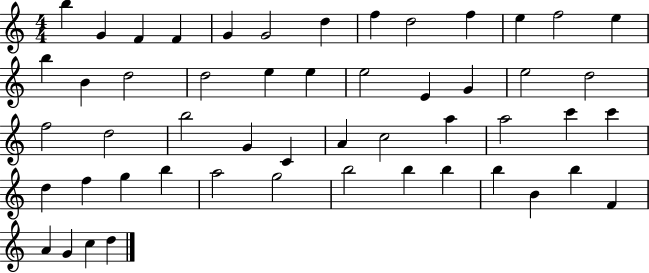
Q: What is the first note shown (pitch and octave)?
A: B5